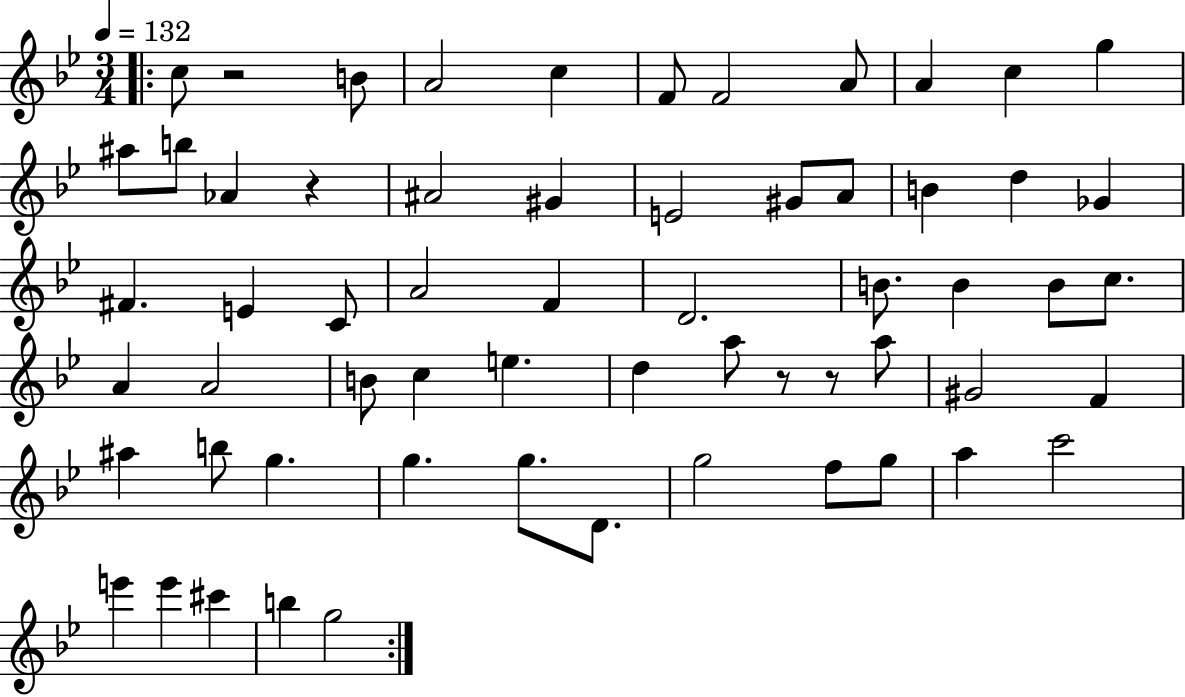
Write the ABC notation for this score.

X:1
T:
M:3/4
L:1/8
Q:1/4=132
K:Bb
|: c z4 =B | A4 c2 | F F4 A | A2 c2 g2 |
^a =b _A2 z2 | ^A4 ^G2 | =E4 ^G A | =B2 d2 _G2 |
^F3 =E2 C | A4 F2 | D6 | =B3/2 =B2 =B c3/2 |
A2 A4 | =B c2 =e3 | d2 a z z a | ^G4 F2 |
^a2 =b g3 | g3 g3/2 D3/2 | g4 f g | a2 c'4 |
=e'2 =e'2 ^c'2 | =b2 g4 :|